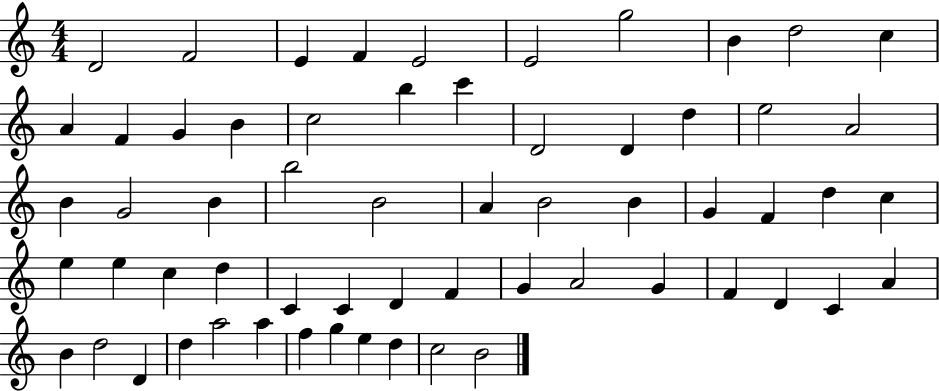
D4/h F4/h E4/q F4/q E4/h E4/h G5/h B4/q D5/h C5/q A4/q F4/q G4/q B4/q C5/h B5/q C6/q D4/h D4/q D5/q E5/h A4/h B4/q G4/h B4/q B5/h B4/h A4/q B4/h B4/q G4/q F4/q D5/q C5/q E5/q E5/q C5/q D5/q C4/q C4/q D4/q F4/q G4/q A4/h G4/q F4/q D4/q C4/q A4/q B4/q D5/h D4/q D5/q A5/h A5/q F5/q G5/q E5/q D5/q C5/h B4/h